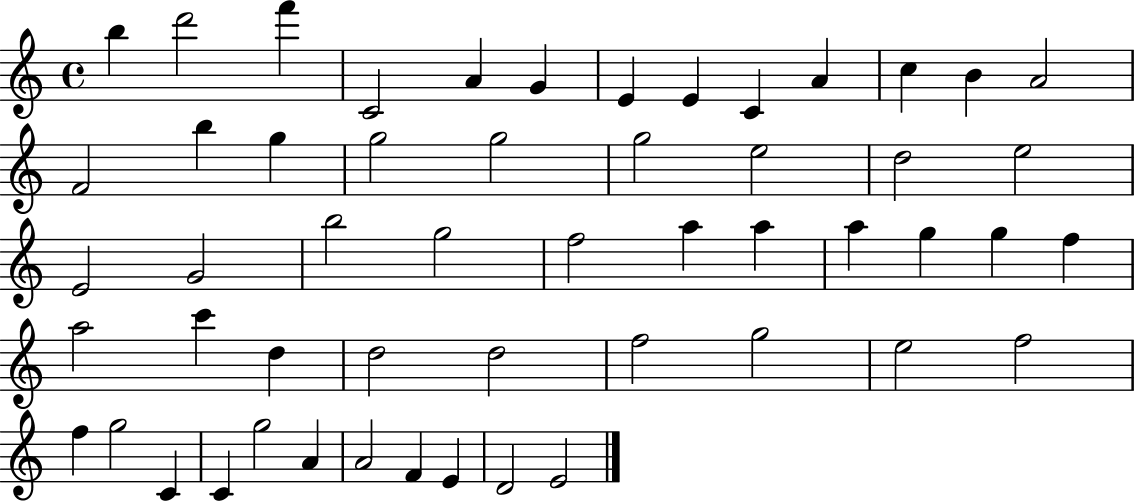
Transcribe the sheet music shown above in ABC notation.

X:1
T:
M:C
L:1/8
K:C
b2 d'4 f'2 | C4 A2 G2 | E2 E2 C2 A2 | c2 B2 A4 |
F4 b2 g2 | g4 g4 | g4 e4 | d4 e4 |
E4 G4 | b4 g4 | f4 a2 a2 | a2 g2 g2 f2 |
a4 c'2 d2 | d4 d4 | f4 g4 | e4 f4 |
f2 g4 C2 | C2 g4 A2 | A4 F2 E2 | D4 E4 |]